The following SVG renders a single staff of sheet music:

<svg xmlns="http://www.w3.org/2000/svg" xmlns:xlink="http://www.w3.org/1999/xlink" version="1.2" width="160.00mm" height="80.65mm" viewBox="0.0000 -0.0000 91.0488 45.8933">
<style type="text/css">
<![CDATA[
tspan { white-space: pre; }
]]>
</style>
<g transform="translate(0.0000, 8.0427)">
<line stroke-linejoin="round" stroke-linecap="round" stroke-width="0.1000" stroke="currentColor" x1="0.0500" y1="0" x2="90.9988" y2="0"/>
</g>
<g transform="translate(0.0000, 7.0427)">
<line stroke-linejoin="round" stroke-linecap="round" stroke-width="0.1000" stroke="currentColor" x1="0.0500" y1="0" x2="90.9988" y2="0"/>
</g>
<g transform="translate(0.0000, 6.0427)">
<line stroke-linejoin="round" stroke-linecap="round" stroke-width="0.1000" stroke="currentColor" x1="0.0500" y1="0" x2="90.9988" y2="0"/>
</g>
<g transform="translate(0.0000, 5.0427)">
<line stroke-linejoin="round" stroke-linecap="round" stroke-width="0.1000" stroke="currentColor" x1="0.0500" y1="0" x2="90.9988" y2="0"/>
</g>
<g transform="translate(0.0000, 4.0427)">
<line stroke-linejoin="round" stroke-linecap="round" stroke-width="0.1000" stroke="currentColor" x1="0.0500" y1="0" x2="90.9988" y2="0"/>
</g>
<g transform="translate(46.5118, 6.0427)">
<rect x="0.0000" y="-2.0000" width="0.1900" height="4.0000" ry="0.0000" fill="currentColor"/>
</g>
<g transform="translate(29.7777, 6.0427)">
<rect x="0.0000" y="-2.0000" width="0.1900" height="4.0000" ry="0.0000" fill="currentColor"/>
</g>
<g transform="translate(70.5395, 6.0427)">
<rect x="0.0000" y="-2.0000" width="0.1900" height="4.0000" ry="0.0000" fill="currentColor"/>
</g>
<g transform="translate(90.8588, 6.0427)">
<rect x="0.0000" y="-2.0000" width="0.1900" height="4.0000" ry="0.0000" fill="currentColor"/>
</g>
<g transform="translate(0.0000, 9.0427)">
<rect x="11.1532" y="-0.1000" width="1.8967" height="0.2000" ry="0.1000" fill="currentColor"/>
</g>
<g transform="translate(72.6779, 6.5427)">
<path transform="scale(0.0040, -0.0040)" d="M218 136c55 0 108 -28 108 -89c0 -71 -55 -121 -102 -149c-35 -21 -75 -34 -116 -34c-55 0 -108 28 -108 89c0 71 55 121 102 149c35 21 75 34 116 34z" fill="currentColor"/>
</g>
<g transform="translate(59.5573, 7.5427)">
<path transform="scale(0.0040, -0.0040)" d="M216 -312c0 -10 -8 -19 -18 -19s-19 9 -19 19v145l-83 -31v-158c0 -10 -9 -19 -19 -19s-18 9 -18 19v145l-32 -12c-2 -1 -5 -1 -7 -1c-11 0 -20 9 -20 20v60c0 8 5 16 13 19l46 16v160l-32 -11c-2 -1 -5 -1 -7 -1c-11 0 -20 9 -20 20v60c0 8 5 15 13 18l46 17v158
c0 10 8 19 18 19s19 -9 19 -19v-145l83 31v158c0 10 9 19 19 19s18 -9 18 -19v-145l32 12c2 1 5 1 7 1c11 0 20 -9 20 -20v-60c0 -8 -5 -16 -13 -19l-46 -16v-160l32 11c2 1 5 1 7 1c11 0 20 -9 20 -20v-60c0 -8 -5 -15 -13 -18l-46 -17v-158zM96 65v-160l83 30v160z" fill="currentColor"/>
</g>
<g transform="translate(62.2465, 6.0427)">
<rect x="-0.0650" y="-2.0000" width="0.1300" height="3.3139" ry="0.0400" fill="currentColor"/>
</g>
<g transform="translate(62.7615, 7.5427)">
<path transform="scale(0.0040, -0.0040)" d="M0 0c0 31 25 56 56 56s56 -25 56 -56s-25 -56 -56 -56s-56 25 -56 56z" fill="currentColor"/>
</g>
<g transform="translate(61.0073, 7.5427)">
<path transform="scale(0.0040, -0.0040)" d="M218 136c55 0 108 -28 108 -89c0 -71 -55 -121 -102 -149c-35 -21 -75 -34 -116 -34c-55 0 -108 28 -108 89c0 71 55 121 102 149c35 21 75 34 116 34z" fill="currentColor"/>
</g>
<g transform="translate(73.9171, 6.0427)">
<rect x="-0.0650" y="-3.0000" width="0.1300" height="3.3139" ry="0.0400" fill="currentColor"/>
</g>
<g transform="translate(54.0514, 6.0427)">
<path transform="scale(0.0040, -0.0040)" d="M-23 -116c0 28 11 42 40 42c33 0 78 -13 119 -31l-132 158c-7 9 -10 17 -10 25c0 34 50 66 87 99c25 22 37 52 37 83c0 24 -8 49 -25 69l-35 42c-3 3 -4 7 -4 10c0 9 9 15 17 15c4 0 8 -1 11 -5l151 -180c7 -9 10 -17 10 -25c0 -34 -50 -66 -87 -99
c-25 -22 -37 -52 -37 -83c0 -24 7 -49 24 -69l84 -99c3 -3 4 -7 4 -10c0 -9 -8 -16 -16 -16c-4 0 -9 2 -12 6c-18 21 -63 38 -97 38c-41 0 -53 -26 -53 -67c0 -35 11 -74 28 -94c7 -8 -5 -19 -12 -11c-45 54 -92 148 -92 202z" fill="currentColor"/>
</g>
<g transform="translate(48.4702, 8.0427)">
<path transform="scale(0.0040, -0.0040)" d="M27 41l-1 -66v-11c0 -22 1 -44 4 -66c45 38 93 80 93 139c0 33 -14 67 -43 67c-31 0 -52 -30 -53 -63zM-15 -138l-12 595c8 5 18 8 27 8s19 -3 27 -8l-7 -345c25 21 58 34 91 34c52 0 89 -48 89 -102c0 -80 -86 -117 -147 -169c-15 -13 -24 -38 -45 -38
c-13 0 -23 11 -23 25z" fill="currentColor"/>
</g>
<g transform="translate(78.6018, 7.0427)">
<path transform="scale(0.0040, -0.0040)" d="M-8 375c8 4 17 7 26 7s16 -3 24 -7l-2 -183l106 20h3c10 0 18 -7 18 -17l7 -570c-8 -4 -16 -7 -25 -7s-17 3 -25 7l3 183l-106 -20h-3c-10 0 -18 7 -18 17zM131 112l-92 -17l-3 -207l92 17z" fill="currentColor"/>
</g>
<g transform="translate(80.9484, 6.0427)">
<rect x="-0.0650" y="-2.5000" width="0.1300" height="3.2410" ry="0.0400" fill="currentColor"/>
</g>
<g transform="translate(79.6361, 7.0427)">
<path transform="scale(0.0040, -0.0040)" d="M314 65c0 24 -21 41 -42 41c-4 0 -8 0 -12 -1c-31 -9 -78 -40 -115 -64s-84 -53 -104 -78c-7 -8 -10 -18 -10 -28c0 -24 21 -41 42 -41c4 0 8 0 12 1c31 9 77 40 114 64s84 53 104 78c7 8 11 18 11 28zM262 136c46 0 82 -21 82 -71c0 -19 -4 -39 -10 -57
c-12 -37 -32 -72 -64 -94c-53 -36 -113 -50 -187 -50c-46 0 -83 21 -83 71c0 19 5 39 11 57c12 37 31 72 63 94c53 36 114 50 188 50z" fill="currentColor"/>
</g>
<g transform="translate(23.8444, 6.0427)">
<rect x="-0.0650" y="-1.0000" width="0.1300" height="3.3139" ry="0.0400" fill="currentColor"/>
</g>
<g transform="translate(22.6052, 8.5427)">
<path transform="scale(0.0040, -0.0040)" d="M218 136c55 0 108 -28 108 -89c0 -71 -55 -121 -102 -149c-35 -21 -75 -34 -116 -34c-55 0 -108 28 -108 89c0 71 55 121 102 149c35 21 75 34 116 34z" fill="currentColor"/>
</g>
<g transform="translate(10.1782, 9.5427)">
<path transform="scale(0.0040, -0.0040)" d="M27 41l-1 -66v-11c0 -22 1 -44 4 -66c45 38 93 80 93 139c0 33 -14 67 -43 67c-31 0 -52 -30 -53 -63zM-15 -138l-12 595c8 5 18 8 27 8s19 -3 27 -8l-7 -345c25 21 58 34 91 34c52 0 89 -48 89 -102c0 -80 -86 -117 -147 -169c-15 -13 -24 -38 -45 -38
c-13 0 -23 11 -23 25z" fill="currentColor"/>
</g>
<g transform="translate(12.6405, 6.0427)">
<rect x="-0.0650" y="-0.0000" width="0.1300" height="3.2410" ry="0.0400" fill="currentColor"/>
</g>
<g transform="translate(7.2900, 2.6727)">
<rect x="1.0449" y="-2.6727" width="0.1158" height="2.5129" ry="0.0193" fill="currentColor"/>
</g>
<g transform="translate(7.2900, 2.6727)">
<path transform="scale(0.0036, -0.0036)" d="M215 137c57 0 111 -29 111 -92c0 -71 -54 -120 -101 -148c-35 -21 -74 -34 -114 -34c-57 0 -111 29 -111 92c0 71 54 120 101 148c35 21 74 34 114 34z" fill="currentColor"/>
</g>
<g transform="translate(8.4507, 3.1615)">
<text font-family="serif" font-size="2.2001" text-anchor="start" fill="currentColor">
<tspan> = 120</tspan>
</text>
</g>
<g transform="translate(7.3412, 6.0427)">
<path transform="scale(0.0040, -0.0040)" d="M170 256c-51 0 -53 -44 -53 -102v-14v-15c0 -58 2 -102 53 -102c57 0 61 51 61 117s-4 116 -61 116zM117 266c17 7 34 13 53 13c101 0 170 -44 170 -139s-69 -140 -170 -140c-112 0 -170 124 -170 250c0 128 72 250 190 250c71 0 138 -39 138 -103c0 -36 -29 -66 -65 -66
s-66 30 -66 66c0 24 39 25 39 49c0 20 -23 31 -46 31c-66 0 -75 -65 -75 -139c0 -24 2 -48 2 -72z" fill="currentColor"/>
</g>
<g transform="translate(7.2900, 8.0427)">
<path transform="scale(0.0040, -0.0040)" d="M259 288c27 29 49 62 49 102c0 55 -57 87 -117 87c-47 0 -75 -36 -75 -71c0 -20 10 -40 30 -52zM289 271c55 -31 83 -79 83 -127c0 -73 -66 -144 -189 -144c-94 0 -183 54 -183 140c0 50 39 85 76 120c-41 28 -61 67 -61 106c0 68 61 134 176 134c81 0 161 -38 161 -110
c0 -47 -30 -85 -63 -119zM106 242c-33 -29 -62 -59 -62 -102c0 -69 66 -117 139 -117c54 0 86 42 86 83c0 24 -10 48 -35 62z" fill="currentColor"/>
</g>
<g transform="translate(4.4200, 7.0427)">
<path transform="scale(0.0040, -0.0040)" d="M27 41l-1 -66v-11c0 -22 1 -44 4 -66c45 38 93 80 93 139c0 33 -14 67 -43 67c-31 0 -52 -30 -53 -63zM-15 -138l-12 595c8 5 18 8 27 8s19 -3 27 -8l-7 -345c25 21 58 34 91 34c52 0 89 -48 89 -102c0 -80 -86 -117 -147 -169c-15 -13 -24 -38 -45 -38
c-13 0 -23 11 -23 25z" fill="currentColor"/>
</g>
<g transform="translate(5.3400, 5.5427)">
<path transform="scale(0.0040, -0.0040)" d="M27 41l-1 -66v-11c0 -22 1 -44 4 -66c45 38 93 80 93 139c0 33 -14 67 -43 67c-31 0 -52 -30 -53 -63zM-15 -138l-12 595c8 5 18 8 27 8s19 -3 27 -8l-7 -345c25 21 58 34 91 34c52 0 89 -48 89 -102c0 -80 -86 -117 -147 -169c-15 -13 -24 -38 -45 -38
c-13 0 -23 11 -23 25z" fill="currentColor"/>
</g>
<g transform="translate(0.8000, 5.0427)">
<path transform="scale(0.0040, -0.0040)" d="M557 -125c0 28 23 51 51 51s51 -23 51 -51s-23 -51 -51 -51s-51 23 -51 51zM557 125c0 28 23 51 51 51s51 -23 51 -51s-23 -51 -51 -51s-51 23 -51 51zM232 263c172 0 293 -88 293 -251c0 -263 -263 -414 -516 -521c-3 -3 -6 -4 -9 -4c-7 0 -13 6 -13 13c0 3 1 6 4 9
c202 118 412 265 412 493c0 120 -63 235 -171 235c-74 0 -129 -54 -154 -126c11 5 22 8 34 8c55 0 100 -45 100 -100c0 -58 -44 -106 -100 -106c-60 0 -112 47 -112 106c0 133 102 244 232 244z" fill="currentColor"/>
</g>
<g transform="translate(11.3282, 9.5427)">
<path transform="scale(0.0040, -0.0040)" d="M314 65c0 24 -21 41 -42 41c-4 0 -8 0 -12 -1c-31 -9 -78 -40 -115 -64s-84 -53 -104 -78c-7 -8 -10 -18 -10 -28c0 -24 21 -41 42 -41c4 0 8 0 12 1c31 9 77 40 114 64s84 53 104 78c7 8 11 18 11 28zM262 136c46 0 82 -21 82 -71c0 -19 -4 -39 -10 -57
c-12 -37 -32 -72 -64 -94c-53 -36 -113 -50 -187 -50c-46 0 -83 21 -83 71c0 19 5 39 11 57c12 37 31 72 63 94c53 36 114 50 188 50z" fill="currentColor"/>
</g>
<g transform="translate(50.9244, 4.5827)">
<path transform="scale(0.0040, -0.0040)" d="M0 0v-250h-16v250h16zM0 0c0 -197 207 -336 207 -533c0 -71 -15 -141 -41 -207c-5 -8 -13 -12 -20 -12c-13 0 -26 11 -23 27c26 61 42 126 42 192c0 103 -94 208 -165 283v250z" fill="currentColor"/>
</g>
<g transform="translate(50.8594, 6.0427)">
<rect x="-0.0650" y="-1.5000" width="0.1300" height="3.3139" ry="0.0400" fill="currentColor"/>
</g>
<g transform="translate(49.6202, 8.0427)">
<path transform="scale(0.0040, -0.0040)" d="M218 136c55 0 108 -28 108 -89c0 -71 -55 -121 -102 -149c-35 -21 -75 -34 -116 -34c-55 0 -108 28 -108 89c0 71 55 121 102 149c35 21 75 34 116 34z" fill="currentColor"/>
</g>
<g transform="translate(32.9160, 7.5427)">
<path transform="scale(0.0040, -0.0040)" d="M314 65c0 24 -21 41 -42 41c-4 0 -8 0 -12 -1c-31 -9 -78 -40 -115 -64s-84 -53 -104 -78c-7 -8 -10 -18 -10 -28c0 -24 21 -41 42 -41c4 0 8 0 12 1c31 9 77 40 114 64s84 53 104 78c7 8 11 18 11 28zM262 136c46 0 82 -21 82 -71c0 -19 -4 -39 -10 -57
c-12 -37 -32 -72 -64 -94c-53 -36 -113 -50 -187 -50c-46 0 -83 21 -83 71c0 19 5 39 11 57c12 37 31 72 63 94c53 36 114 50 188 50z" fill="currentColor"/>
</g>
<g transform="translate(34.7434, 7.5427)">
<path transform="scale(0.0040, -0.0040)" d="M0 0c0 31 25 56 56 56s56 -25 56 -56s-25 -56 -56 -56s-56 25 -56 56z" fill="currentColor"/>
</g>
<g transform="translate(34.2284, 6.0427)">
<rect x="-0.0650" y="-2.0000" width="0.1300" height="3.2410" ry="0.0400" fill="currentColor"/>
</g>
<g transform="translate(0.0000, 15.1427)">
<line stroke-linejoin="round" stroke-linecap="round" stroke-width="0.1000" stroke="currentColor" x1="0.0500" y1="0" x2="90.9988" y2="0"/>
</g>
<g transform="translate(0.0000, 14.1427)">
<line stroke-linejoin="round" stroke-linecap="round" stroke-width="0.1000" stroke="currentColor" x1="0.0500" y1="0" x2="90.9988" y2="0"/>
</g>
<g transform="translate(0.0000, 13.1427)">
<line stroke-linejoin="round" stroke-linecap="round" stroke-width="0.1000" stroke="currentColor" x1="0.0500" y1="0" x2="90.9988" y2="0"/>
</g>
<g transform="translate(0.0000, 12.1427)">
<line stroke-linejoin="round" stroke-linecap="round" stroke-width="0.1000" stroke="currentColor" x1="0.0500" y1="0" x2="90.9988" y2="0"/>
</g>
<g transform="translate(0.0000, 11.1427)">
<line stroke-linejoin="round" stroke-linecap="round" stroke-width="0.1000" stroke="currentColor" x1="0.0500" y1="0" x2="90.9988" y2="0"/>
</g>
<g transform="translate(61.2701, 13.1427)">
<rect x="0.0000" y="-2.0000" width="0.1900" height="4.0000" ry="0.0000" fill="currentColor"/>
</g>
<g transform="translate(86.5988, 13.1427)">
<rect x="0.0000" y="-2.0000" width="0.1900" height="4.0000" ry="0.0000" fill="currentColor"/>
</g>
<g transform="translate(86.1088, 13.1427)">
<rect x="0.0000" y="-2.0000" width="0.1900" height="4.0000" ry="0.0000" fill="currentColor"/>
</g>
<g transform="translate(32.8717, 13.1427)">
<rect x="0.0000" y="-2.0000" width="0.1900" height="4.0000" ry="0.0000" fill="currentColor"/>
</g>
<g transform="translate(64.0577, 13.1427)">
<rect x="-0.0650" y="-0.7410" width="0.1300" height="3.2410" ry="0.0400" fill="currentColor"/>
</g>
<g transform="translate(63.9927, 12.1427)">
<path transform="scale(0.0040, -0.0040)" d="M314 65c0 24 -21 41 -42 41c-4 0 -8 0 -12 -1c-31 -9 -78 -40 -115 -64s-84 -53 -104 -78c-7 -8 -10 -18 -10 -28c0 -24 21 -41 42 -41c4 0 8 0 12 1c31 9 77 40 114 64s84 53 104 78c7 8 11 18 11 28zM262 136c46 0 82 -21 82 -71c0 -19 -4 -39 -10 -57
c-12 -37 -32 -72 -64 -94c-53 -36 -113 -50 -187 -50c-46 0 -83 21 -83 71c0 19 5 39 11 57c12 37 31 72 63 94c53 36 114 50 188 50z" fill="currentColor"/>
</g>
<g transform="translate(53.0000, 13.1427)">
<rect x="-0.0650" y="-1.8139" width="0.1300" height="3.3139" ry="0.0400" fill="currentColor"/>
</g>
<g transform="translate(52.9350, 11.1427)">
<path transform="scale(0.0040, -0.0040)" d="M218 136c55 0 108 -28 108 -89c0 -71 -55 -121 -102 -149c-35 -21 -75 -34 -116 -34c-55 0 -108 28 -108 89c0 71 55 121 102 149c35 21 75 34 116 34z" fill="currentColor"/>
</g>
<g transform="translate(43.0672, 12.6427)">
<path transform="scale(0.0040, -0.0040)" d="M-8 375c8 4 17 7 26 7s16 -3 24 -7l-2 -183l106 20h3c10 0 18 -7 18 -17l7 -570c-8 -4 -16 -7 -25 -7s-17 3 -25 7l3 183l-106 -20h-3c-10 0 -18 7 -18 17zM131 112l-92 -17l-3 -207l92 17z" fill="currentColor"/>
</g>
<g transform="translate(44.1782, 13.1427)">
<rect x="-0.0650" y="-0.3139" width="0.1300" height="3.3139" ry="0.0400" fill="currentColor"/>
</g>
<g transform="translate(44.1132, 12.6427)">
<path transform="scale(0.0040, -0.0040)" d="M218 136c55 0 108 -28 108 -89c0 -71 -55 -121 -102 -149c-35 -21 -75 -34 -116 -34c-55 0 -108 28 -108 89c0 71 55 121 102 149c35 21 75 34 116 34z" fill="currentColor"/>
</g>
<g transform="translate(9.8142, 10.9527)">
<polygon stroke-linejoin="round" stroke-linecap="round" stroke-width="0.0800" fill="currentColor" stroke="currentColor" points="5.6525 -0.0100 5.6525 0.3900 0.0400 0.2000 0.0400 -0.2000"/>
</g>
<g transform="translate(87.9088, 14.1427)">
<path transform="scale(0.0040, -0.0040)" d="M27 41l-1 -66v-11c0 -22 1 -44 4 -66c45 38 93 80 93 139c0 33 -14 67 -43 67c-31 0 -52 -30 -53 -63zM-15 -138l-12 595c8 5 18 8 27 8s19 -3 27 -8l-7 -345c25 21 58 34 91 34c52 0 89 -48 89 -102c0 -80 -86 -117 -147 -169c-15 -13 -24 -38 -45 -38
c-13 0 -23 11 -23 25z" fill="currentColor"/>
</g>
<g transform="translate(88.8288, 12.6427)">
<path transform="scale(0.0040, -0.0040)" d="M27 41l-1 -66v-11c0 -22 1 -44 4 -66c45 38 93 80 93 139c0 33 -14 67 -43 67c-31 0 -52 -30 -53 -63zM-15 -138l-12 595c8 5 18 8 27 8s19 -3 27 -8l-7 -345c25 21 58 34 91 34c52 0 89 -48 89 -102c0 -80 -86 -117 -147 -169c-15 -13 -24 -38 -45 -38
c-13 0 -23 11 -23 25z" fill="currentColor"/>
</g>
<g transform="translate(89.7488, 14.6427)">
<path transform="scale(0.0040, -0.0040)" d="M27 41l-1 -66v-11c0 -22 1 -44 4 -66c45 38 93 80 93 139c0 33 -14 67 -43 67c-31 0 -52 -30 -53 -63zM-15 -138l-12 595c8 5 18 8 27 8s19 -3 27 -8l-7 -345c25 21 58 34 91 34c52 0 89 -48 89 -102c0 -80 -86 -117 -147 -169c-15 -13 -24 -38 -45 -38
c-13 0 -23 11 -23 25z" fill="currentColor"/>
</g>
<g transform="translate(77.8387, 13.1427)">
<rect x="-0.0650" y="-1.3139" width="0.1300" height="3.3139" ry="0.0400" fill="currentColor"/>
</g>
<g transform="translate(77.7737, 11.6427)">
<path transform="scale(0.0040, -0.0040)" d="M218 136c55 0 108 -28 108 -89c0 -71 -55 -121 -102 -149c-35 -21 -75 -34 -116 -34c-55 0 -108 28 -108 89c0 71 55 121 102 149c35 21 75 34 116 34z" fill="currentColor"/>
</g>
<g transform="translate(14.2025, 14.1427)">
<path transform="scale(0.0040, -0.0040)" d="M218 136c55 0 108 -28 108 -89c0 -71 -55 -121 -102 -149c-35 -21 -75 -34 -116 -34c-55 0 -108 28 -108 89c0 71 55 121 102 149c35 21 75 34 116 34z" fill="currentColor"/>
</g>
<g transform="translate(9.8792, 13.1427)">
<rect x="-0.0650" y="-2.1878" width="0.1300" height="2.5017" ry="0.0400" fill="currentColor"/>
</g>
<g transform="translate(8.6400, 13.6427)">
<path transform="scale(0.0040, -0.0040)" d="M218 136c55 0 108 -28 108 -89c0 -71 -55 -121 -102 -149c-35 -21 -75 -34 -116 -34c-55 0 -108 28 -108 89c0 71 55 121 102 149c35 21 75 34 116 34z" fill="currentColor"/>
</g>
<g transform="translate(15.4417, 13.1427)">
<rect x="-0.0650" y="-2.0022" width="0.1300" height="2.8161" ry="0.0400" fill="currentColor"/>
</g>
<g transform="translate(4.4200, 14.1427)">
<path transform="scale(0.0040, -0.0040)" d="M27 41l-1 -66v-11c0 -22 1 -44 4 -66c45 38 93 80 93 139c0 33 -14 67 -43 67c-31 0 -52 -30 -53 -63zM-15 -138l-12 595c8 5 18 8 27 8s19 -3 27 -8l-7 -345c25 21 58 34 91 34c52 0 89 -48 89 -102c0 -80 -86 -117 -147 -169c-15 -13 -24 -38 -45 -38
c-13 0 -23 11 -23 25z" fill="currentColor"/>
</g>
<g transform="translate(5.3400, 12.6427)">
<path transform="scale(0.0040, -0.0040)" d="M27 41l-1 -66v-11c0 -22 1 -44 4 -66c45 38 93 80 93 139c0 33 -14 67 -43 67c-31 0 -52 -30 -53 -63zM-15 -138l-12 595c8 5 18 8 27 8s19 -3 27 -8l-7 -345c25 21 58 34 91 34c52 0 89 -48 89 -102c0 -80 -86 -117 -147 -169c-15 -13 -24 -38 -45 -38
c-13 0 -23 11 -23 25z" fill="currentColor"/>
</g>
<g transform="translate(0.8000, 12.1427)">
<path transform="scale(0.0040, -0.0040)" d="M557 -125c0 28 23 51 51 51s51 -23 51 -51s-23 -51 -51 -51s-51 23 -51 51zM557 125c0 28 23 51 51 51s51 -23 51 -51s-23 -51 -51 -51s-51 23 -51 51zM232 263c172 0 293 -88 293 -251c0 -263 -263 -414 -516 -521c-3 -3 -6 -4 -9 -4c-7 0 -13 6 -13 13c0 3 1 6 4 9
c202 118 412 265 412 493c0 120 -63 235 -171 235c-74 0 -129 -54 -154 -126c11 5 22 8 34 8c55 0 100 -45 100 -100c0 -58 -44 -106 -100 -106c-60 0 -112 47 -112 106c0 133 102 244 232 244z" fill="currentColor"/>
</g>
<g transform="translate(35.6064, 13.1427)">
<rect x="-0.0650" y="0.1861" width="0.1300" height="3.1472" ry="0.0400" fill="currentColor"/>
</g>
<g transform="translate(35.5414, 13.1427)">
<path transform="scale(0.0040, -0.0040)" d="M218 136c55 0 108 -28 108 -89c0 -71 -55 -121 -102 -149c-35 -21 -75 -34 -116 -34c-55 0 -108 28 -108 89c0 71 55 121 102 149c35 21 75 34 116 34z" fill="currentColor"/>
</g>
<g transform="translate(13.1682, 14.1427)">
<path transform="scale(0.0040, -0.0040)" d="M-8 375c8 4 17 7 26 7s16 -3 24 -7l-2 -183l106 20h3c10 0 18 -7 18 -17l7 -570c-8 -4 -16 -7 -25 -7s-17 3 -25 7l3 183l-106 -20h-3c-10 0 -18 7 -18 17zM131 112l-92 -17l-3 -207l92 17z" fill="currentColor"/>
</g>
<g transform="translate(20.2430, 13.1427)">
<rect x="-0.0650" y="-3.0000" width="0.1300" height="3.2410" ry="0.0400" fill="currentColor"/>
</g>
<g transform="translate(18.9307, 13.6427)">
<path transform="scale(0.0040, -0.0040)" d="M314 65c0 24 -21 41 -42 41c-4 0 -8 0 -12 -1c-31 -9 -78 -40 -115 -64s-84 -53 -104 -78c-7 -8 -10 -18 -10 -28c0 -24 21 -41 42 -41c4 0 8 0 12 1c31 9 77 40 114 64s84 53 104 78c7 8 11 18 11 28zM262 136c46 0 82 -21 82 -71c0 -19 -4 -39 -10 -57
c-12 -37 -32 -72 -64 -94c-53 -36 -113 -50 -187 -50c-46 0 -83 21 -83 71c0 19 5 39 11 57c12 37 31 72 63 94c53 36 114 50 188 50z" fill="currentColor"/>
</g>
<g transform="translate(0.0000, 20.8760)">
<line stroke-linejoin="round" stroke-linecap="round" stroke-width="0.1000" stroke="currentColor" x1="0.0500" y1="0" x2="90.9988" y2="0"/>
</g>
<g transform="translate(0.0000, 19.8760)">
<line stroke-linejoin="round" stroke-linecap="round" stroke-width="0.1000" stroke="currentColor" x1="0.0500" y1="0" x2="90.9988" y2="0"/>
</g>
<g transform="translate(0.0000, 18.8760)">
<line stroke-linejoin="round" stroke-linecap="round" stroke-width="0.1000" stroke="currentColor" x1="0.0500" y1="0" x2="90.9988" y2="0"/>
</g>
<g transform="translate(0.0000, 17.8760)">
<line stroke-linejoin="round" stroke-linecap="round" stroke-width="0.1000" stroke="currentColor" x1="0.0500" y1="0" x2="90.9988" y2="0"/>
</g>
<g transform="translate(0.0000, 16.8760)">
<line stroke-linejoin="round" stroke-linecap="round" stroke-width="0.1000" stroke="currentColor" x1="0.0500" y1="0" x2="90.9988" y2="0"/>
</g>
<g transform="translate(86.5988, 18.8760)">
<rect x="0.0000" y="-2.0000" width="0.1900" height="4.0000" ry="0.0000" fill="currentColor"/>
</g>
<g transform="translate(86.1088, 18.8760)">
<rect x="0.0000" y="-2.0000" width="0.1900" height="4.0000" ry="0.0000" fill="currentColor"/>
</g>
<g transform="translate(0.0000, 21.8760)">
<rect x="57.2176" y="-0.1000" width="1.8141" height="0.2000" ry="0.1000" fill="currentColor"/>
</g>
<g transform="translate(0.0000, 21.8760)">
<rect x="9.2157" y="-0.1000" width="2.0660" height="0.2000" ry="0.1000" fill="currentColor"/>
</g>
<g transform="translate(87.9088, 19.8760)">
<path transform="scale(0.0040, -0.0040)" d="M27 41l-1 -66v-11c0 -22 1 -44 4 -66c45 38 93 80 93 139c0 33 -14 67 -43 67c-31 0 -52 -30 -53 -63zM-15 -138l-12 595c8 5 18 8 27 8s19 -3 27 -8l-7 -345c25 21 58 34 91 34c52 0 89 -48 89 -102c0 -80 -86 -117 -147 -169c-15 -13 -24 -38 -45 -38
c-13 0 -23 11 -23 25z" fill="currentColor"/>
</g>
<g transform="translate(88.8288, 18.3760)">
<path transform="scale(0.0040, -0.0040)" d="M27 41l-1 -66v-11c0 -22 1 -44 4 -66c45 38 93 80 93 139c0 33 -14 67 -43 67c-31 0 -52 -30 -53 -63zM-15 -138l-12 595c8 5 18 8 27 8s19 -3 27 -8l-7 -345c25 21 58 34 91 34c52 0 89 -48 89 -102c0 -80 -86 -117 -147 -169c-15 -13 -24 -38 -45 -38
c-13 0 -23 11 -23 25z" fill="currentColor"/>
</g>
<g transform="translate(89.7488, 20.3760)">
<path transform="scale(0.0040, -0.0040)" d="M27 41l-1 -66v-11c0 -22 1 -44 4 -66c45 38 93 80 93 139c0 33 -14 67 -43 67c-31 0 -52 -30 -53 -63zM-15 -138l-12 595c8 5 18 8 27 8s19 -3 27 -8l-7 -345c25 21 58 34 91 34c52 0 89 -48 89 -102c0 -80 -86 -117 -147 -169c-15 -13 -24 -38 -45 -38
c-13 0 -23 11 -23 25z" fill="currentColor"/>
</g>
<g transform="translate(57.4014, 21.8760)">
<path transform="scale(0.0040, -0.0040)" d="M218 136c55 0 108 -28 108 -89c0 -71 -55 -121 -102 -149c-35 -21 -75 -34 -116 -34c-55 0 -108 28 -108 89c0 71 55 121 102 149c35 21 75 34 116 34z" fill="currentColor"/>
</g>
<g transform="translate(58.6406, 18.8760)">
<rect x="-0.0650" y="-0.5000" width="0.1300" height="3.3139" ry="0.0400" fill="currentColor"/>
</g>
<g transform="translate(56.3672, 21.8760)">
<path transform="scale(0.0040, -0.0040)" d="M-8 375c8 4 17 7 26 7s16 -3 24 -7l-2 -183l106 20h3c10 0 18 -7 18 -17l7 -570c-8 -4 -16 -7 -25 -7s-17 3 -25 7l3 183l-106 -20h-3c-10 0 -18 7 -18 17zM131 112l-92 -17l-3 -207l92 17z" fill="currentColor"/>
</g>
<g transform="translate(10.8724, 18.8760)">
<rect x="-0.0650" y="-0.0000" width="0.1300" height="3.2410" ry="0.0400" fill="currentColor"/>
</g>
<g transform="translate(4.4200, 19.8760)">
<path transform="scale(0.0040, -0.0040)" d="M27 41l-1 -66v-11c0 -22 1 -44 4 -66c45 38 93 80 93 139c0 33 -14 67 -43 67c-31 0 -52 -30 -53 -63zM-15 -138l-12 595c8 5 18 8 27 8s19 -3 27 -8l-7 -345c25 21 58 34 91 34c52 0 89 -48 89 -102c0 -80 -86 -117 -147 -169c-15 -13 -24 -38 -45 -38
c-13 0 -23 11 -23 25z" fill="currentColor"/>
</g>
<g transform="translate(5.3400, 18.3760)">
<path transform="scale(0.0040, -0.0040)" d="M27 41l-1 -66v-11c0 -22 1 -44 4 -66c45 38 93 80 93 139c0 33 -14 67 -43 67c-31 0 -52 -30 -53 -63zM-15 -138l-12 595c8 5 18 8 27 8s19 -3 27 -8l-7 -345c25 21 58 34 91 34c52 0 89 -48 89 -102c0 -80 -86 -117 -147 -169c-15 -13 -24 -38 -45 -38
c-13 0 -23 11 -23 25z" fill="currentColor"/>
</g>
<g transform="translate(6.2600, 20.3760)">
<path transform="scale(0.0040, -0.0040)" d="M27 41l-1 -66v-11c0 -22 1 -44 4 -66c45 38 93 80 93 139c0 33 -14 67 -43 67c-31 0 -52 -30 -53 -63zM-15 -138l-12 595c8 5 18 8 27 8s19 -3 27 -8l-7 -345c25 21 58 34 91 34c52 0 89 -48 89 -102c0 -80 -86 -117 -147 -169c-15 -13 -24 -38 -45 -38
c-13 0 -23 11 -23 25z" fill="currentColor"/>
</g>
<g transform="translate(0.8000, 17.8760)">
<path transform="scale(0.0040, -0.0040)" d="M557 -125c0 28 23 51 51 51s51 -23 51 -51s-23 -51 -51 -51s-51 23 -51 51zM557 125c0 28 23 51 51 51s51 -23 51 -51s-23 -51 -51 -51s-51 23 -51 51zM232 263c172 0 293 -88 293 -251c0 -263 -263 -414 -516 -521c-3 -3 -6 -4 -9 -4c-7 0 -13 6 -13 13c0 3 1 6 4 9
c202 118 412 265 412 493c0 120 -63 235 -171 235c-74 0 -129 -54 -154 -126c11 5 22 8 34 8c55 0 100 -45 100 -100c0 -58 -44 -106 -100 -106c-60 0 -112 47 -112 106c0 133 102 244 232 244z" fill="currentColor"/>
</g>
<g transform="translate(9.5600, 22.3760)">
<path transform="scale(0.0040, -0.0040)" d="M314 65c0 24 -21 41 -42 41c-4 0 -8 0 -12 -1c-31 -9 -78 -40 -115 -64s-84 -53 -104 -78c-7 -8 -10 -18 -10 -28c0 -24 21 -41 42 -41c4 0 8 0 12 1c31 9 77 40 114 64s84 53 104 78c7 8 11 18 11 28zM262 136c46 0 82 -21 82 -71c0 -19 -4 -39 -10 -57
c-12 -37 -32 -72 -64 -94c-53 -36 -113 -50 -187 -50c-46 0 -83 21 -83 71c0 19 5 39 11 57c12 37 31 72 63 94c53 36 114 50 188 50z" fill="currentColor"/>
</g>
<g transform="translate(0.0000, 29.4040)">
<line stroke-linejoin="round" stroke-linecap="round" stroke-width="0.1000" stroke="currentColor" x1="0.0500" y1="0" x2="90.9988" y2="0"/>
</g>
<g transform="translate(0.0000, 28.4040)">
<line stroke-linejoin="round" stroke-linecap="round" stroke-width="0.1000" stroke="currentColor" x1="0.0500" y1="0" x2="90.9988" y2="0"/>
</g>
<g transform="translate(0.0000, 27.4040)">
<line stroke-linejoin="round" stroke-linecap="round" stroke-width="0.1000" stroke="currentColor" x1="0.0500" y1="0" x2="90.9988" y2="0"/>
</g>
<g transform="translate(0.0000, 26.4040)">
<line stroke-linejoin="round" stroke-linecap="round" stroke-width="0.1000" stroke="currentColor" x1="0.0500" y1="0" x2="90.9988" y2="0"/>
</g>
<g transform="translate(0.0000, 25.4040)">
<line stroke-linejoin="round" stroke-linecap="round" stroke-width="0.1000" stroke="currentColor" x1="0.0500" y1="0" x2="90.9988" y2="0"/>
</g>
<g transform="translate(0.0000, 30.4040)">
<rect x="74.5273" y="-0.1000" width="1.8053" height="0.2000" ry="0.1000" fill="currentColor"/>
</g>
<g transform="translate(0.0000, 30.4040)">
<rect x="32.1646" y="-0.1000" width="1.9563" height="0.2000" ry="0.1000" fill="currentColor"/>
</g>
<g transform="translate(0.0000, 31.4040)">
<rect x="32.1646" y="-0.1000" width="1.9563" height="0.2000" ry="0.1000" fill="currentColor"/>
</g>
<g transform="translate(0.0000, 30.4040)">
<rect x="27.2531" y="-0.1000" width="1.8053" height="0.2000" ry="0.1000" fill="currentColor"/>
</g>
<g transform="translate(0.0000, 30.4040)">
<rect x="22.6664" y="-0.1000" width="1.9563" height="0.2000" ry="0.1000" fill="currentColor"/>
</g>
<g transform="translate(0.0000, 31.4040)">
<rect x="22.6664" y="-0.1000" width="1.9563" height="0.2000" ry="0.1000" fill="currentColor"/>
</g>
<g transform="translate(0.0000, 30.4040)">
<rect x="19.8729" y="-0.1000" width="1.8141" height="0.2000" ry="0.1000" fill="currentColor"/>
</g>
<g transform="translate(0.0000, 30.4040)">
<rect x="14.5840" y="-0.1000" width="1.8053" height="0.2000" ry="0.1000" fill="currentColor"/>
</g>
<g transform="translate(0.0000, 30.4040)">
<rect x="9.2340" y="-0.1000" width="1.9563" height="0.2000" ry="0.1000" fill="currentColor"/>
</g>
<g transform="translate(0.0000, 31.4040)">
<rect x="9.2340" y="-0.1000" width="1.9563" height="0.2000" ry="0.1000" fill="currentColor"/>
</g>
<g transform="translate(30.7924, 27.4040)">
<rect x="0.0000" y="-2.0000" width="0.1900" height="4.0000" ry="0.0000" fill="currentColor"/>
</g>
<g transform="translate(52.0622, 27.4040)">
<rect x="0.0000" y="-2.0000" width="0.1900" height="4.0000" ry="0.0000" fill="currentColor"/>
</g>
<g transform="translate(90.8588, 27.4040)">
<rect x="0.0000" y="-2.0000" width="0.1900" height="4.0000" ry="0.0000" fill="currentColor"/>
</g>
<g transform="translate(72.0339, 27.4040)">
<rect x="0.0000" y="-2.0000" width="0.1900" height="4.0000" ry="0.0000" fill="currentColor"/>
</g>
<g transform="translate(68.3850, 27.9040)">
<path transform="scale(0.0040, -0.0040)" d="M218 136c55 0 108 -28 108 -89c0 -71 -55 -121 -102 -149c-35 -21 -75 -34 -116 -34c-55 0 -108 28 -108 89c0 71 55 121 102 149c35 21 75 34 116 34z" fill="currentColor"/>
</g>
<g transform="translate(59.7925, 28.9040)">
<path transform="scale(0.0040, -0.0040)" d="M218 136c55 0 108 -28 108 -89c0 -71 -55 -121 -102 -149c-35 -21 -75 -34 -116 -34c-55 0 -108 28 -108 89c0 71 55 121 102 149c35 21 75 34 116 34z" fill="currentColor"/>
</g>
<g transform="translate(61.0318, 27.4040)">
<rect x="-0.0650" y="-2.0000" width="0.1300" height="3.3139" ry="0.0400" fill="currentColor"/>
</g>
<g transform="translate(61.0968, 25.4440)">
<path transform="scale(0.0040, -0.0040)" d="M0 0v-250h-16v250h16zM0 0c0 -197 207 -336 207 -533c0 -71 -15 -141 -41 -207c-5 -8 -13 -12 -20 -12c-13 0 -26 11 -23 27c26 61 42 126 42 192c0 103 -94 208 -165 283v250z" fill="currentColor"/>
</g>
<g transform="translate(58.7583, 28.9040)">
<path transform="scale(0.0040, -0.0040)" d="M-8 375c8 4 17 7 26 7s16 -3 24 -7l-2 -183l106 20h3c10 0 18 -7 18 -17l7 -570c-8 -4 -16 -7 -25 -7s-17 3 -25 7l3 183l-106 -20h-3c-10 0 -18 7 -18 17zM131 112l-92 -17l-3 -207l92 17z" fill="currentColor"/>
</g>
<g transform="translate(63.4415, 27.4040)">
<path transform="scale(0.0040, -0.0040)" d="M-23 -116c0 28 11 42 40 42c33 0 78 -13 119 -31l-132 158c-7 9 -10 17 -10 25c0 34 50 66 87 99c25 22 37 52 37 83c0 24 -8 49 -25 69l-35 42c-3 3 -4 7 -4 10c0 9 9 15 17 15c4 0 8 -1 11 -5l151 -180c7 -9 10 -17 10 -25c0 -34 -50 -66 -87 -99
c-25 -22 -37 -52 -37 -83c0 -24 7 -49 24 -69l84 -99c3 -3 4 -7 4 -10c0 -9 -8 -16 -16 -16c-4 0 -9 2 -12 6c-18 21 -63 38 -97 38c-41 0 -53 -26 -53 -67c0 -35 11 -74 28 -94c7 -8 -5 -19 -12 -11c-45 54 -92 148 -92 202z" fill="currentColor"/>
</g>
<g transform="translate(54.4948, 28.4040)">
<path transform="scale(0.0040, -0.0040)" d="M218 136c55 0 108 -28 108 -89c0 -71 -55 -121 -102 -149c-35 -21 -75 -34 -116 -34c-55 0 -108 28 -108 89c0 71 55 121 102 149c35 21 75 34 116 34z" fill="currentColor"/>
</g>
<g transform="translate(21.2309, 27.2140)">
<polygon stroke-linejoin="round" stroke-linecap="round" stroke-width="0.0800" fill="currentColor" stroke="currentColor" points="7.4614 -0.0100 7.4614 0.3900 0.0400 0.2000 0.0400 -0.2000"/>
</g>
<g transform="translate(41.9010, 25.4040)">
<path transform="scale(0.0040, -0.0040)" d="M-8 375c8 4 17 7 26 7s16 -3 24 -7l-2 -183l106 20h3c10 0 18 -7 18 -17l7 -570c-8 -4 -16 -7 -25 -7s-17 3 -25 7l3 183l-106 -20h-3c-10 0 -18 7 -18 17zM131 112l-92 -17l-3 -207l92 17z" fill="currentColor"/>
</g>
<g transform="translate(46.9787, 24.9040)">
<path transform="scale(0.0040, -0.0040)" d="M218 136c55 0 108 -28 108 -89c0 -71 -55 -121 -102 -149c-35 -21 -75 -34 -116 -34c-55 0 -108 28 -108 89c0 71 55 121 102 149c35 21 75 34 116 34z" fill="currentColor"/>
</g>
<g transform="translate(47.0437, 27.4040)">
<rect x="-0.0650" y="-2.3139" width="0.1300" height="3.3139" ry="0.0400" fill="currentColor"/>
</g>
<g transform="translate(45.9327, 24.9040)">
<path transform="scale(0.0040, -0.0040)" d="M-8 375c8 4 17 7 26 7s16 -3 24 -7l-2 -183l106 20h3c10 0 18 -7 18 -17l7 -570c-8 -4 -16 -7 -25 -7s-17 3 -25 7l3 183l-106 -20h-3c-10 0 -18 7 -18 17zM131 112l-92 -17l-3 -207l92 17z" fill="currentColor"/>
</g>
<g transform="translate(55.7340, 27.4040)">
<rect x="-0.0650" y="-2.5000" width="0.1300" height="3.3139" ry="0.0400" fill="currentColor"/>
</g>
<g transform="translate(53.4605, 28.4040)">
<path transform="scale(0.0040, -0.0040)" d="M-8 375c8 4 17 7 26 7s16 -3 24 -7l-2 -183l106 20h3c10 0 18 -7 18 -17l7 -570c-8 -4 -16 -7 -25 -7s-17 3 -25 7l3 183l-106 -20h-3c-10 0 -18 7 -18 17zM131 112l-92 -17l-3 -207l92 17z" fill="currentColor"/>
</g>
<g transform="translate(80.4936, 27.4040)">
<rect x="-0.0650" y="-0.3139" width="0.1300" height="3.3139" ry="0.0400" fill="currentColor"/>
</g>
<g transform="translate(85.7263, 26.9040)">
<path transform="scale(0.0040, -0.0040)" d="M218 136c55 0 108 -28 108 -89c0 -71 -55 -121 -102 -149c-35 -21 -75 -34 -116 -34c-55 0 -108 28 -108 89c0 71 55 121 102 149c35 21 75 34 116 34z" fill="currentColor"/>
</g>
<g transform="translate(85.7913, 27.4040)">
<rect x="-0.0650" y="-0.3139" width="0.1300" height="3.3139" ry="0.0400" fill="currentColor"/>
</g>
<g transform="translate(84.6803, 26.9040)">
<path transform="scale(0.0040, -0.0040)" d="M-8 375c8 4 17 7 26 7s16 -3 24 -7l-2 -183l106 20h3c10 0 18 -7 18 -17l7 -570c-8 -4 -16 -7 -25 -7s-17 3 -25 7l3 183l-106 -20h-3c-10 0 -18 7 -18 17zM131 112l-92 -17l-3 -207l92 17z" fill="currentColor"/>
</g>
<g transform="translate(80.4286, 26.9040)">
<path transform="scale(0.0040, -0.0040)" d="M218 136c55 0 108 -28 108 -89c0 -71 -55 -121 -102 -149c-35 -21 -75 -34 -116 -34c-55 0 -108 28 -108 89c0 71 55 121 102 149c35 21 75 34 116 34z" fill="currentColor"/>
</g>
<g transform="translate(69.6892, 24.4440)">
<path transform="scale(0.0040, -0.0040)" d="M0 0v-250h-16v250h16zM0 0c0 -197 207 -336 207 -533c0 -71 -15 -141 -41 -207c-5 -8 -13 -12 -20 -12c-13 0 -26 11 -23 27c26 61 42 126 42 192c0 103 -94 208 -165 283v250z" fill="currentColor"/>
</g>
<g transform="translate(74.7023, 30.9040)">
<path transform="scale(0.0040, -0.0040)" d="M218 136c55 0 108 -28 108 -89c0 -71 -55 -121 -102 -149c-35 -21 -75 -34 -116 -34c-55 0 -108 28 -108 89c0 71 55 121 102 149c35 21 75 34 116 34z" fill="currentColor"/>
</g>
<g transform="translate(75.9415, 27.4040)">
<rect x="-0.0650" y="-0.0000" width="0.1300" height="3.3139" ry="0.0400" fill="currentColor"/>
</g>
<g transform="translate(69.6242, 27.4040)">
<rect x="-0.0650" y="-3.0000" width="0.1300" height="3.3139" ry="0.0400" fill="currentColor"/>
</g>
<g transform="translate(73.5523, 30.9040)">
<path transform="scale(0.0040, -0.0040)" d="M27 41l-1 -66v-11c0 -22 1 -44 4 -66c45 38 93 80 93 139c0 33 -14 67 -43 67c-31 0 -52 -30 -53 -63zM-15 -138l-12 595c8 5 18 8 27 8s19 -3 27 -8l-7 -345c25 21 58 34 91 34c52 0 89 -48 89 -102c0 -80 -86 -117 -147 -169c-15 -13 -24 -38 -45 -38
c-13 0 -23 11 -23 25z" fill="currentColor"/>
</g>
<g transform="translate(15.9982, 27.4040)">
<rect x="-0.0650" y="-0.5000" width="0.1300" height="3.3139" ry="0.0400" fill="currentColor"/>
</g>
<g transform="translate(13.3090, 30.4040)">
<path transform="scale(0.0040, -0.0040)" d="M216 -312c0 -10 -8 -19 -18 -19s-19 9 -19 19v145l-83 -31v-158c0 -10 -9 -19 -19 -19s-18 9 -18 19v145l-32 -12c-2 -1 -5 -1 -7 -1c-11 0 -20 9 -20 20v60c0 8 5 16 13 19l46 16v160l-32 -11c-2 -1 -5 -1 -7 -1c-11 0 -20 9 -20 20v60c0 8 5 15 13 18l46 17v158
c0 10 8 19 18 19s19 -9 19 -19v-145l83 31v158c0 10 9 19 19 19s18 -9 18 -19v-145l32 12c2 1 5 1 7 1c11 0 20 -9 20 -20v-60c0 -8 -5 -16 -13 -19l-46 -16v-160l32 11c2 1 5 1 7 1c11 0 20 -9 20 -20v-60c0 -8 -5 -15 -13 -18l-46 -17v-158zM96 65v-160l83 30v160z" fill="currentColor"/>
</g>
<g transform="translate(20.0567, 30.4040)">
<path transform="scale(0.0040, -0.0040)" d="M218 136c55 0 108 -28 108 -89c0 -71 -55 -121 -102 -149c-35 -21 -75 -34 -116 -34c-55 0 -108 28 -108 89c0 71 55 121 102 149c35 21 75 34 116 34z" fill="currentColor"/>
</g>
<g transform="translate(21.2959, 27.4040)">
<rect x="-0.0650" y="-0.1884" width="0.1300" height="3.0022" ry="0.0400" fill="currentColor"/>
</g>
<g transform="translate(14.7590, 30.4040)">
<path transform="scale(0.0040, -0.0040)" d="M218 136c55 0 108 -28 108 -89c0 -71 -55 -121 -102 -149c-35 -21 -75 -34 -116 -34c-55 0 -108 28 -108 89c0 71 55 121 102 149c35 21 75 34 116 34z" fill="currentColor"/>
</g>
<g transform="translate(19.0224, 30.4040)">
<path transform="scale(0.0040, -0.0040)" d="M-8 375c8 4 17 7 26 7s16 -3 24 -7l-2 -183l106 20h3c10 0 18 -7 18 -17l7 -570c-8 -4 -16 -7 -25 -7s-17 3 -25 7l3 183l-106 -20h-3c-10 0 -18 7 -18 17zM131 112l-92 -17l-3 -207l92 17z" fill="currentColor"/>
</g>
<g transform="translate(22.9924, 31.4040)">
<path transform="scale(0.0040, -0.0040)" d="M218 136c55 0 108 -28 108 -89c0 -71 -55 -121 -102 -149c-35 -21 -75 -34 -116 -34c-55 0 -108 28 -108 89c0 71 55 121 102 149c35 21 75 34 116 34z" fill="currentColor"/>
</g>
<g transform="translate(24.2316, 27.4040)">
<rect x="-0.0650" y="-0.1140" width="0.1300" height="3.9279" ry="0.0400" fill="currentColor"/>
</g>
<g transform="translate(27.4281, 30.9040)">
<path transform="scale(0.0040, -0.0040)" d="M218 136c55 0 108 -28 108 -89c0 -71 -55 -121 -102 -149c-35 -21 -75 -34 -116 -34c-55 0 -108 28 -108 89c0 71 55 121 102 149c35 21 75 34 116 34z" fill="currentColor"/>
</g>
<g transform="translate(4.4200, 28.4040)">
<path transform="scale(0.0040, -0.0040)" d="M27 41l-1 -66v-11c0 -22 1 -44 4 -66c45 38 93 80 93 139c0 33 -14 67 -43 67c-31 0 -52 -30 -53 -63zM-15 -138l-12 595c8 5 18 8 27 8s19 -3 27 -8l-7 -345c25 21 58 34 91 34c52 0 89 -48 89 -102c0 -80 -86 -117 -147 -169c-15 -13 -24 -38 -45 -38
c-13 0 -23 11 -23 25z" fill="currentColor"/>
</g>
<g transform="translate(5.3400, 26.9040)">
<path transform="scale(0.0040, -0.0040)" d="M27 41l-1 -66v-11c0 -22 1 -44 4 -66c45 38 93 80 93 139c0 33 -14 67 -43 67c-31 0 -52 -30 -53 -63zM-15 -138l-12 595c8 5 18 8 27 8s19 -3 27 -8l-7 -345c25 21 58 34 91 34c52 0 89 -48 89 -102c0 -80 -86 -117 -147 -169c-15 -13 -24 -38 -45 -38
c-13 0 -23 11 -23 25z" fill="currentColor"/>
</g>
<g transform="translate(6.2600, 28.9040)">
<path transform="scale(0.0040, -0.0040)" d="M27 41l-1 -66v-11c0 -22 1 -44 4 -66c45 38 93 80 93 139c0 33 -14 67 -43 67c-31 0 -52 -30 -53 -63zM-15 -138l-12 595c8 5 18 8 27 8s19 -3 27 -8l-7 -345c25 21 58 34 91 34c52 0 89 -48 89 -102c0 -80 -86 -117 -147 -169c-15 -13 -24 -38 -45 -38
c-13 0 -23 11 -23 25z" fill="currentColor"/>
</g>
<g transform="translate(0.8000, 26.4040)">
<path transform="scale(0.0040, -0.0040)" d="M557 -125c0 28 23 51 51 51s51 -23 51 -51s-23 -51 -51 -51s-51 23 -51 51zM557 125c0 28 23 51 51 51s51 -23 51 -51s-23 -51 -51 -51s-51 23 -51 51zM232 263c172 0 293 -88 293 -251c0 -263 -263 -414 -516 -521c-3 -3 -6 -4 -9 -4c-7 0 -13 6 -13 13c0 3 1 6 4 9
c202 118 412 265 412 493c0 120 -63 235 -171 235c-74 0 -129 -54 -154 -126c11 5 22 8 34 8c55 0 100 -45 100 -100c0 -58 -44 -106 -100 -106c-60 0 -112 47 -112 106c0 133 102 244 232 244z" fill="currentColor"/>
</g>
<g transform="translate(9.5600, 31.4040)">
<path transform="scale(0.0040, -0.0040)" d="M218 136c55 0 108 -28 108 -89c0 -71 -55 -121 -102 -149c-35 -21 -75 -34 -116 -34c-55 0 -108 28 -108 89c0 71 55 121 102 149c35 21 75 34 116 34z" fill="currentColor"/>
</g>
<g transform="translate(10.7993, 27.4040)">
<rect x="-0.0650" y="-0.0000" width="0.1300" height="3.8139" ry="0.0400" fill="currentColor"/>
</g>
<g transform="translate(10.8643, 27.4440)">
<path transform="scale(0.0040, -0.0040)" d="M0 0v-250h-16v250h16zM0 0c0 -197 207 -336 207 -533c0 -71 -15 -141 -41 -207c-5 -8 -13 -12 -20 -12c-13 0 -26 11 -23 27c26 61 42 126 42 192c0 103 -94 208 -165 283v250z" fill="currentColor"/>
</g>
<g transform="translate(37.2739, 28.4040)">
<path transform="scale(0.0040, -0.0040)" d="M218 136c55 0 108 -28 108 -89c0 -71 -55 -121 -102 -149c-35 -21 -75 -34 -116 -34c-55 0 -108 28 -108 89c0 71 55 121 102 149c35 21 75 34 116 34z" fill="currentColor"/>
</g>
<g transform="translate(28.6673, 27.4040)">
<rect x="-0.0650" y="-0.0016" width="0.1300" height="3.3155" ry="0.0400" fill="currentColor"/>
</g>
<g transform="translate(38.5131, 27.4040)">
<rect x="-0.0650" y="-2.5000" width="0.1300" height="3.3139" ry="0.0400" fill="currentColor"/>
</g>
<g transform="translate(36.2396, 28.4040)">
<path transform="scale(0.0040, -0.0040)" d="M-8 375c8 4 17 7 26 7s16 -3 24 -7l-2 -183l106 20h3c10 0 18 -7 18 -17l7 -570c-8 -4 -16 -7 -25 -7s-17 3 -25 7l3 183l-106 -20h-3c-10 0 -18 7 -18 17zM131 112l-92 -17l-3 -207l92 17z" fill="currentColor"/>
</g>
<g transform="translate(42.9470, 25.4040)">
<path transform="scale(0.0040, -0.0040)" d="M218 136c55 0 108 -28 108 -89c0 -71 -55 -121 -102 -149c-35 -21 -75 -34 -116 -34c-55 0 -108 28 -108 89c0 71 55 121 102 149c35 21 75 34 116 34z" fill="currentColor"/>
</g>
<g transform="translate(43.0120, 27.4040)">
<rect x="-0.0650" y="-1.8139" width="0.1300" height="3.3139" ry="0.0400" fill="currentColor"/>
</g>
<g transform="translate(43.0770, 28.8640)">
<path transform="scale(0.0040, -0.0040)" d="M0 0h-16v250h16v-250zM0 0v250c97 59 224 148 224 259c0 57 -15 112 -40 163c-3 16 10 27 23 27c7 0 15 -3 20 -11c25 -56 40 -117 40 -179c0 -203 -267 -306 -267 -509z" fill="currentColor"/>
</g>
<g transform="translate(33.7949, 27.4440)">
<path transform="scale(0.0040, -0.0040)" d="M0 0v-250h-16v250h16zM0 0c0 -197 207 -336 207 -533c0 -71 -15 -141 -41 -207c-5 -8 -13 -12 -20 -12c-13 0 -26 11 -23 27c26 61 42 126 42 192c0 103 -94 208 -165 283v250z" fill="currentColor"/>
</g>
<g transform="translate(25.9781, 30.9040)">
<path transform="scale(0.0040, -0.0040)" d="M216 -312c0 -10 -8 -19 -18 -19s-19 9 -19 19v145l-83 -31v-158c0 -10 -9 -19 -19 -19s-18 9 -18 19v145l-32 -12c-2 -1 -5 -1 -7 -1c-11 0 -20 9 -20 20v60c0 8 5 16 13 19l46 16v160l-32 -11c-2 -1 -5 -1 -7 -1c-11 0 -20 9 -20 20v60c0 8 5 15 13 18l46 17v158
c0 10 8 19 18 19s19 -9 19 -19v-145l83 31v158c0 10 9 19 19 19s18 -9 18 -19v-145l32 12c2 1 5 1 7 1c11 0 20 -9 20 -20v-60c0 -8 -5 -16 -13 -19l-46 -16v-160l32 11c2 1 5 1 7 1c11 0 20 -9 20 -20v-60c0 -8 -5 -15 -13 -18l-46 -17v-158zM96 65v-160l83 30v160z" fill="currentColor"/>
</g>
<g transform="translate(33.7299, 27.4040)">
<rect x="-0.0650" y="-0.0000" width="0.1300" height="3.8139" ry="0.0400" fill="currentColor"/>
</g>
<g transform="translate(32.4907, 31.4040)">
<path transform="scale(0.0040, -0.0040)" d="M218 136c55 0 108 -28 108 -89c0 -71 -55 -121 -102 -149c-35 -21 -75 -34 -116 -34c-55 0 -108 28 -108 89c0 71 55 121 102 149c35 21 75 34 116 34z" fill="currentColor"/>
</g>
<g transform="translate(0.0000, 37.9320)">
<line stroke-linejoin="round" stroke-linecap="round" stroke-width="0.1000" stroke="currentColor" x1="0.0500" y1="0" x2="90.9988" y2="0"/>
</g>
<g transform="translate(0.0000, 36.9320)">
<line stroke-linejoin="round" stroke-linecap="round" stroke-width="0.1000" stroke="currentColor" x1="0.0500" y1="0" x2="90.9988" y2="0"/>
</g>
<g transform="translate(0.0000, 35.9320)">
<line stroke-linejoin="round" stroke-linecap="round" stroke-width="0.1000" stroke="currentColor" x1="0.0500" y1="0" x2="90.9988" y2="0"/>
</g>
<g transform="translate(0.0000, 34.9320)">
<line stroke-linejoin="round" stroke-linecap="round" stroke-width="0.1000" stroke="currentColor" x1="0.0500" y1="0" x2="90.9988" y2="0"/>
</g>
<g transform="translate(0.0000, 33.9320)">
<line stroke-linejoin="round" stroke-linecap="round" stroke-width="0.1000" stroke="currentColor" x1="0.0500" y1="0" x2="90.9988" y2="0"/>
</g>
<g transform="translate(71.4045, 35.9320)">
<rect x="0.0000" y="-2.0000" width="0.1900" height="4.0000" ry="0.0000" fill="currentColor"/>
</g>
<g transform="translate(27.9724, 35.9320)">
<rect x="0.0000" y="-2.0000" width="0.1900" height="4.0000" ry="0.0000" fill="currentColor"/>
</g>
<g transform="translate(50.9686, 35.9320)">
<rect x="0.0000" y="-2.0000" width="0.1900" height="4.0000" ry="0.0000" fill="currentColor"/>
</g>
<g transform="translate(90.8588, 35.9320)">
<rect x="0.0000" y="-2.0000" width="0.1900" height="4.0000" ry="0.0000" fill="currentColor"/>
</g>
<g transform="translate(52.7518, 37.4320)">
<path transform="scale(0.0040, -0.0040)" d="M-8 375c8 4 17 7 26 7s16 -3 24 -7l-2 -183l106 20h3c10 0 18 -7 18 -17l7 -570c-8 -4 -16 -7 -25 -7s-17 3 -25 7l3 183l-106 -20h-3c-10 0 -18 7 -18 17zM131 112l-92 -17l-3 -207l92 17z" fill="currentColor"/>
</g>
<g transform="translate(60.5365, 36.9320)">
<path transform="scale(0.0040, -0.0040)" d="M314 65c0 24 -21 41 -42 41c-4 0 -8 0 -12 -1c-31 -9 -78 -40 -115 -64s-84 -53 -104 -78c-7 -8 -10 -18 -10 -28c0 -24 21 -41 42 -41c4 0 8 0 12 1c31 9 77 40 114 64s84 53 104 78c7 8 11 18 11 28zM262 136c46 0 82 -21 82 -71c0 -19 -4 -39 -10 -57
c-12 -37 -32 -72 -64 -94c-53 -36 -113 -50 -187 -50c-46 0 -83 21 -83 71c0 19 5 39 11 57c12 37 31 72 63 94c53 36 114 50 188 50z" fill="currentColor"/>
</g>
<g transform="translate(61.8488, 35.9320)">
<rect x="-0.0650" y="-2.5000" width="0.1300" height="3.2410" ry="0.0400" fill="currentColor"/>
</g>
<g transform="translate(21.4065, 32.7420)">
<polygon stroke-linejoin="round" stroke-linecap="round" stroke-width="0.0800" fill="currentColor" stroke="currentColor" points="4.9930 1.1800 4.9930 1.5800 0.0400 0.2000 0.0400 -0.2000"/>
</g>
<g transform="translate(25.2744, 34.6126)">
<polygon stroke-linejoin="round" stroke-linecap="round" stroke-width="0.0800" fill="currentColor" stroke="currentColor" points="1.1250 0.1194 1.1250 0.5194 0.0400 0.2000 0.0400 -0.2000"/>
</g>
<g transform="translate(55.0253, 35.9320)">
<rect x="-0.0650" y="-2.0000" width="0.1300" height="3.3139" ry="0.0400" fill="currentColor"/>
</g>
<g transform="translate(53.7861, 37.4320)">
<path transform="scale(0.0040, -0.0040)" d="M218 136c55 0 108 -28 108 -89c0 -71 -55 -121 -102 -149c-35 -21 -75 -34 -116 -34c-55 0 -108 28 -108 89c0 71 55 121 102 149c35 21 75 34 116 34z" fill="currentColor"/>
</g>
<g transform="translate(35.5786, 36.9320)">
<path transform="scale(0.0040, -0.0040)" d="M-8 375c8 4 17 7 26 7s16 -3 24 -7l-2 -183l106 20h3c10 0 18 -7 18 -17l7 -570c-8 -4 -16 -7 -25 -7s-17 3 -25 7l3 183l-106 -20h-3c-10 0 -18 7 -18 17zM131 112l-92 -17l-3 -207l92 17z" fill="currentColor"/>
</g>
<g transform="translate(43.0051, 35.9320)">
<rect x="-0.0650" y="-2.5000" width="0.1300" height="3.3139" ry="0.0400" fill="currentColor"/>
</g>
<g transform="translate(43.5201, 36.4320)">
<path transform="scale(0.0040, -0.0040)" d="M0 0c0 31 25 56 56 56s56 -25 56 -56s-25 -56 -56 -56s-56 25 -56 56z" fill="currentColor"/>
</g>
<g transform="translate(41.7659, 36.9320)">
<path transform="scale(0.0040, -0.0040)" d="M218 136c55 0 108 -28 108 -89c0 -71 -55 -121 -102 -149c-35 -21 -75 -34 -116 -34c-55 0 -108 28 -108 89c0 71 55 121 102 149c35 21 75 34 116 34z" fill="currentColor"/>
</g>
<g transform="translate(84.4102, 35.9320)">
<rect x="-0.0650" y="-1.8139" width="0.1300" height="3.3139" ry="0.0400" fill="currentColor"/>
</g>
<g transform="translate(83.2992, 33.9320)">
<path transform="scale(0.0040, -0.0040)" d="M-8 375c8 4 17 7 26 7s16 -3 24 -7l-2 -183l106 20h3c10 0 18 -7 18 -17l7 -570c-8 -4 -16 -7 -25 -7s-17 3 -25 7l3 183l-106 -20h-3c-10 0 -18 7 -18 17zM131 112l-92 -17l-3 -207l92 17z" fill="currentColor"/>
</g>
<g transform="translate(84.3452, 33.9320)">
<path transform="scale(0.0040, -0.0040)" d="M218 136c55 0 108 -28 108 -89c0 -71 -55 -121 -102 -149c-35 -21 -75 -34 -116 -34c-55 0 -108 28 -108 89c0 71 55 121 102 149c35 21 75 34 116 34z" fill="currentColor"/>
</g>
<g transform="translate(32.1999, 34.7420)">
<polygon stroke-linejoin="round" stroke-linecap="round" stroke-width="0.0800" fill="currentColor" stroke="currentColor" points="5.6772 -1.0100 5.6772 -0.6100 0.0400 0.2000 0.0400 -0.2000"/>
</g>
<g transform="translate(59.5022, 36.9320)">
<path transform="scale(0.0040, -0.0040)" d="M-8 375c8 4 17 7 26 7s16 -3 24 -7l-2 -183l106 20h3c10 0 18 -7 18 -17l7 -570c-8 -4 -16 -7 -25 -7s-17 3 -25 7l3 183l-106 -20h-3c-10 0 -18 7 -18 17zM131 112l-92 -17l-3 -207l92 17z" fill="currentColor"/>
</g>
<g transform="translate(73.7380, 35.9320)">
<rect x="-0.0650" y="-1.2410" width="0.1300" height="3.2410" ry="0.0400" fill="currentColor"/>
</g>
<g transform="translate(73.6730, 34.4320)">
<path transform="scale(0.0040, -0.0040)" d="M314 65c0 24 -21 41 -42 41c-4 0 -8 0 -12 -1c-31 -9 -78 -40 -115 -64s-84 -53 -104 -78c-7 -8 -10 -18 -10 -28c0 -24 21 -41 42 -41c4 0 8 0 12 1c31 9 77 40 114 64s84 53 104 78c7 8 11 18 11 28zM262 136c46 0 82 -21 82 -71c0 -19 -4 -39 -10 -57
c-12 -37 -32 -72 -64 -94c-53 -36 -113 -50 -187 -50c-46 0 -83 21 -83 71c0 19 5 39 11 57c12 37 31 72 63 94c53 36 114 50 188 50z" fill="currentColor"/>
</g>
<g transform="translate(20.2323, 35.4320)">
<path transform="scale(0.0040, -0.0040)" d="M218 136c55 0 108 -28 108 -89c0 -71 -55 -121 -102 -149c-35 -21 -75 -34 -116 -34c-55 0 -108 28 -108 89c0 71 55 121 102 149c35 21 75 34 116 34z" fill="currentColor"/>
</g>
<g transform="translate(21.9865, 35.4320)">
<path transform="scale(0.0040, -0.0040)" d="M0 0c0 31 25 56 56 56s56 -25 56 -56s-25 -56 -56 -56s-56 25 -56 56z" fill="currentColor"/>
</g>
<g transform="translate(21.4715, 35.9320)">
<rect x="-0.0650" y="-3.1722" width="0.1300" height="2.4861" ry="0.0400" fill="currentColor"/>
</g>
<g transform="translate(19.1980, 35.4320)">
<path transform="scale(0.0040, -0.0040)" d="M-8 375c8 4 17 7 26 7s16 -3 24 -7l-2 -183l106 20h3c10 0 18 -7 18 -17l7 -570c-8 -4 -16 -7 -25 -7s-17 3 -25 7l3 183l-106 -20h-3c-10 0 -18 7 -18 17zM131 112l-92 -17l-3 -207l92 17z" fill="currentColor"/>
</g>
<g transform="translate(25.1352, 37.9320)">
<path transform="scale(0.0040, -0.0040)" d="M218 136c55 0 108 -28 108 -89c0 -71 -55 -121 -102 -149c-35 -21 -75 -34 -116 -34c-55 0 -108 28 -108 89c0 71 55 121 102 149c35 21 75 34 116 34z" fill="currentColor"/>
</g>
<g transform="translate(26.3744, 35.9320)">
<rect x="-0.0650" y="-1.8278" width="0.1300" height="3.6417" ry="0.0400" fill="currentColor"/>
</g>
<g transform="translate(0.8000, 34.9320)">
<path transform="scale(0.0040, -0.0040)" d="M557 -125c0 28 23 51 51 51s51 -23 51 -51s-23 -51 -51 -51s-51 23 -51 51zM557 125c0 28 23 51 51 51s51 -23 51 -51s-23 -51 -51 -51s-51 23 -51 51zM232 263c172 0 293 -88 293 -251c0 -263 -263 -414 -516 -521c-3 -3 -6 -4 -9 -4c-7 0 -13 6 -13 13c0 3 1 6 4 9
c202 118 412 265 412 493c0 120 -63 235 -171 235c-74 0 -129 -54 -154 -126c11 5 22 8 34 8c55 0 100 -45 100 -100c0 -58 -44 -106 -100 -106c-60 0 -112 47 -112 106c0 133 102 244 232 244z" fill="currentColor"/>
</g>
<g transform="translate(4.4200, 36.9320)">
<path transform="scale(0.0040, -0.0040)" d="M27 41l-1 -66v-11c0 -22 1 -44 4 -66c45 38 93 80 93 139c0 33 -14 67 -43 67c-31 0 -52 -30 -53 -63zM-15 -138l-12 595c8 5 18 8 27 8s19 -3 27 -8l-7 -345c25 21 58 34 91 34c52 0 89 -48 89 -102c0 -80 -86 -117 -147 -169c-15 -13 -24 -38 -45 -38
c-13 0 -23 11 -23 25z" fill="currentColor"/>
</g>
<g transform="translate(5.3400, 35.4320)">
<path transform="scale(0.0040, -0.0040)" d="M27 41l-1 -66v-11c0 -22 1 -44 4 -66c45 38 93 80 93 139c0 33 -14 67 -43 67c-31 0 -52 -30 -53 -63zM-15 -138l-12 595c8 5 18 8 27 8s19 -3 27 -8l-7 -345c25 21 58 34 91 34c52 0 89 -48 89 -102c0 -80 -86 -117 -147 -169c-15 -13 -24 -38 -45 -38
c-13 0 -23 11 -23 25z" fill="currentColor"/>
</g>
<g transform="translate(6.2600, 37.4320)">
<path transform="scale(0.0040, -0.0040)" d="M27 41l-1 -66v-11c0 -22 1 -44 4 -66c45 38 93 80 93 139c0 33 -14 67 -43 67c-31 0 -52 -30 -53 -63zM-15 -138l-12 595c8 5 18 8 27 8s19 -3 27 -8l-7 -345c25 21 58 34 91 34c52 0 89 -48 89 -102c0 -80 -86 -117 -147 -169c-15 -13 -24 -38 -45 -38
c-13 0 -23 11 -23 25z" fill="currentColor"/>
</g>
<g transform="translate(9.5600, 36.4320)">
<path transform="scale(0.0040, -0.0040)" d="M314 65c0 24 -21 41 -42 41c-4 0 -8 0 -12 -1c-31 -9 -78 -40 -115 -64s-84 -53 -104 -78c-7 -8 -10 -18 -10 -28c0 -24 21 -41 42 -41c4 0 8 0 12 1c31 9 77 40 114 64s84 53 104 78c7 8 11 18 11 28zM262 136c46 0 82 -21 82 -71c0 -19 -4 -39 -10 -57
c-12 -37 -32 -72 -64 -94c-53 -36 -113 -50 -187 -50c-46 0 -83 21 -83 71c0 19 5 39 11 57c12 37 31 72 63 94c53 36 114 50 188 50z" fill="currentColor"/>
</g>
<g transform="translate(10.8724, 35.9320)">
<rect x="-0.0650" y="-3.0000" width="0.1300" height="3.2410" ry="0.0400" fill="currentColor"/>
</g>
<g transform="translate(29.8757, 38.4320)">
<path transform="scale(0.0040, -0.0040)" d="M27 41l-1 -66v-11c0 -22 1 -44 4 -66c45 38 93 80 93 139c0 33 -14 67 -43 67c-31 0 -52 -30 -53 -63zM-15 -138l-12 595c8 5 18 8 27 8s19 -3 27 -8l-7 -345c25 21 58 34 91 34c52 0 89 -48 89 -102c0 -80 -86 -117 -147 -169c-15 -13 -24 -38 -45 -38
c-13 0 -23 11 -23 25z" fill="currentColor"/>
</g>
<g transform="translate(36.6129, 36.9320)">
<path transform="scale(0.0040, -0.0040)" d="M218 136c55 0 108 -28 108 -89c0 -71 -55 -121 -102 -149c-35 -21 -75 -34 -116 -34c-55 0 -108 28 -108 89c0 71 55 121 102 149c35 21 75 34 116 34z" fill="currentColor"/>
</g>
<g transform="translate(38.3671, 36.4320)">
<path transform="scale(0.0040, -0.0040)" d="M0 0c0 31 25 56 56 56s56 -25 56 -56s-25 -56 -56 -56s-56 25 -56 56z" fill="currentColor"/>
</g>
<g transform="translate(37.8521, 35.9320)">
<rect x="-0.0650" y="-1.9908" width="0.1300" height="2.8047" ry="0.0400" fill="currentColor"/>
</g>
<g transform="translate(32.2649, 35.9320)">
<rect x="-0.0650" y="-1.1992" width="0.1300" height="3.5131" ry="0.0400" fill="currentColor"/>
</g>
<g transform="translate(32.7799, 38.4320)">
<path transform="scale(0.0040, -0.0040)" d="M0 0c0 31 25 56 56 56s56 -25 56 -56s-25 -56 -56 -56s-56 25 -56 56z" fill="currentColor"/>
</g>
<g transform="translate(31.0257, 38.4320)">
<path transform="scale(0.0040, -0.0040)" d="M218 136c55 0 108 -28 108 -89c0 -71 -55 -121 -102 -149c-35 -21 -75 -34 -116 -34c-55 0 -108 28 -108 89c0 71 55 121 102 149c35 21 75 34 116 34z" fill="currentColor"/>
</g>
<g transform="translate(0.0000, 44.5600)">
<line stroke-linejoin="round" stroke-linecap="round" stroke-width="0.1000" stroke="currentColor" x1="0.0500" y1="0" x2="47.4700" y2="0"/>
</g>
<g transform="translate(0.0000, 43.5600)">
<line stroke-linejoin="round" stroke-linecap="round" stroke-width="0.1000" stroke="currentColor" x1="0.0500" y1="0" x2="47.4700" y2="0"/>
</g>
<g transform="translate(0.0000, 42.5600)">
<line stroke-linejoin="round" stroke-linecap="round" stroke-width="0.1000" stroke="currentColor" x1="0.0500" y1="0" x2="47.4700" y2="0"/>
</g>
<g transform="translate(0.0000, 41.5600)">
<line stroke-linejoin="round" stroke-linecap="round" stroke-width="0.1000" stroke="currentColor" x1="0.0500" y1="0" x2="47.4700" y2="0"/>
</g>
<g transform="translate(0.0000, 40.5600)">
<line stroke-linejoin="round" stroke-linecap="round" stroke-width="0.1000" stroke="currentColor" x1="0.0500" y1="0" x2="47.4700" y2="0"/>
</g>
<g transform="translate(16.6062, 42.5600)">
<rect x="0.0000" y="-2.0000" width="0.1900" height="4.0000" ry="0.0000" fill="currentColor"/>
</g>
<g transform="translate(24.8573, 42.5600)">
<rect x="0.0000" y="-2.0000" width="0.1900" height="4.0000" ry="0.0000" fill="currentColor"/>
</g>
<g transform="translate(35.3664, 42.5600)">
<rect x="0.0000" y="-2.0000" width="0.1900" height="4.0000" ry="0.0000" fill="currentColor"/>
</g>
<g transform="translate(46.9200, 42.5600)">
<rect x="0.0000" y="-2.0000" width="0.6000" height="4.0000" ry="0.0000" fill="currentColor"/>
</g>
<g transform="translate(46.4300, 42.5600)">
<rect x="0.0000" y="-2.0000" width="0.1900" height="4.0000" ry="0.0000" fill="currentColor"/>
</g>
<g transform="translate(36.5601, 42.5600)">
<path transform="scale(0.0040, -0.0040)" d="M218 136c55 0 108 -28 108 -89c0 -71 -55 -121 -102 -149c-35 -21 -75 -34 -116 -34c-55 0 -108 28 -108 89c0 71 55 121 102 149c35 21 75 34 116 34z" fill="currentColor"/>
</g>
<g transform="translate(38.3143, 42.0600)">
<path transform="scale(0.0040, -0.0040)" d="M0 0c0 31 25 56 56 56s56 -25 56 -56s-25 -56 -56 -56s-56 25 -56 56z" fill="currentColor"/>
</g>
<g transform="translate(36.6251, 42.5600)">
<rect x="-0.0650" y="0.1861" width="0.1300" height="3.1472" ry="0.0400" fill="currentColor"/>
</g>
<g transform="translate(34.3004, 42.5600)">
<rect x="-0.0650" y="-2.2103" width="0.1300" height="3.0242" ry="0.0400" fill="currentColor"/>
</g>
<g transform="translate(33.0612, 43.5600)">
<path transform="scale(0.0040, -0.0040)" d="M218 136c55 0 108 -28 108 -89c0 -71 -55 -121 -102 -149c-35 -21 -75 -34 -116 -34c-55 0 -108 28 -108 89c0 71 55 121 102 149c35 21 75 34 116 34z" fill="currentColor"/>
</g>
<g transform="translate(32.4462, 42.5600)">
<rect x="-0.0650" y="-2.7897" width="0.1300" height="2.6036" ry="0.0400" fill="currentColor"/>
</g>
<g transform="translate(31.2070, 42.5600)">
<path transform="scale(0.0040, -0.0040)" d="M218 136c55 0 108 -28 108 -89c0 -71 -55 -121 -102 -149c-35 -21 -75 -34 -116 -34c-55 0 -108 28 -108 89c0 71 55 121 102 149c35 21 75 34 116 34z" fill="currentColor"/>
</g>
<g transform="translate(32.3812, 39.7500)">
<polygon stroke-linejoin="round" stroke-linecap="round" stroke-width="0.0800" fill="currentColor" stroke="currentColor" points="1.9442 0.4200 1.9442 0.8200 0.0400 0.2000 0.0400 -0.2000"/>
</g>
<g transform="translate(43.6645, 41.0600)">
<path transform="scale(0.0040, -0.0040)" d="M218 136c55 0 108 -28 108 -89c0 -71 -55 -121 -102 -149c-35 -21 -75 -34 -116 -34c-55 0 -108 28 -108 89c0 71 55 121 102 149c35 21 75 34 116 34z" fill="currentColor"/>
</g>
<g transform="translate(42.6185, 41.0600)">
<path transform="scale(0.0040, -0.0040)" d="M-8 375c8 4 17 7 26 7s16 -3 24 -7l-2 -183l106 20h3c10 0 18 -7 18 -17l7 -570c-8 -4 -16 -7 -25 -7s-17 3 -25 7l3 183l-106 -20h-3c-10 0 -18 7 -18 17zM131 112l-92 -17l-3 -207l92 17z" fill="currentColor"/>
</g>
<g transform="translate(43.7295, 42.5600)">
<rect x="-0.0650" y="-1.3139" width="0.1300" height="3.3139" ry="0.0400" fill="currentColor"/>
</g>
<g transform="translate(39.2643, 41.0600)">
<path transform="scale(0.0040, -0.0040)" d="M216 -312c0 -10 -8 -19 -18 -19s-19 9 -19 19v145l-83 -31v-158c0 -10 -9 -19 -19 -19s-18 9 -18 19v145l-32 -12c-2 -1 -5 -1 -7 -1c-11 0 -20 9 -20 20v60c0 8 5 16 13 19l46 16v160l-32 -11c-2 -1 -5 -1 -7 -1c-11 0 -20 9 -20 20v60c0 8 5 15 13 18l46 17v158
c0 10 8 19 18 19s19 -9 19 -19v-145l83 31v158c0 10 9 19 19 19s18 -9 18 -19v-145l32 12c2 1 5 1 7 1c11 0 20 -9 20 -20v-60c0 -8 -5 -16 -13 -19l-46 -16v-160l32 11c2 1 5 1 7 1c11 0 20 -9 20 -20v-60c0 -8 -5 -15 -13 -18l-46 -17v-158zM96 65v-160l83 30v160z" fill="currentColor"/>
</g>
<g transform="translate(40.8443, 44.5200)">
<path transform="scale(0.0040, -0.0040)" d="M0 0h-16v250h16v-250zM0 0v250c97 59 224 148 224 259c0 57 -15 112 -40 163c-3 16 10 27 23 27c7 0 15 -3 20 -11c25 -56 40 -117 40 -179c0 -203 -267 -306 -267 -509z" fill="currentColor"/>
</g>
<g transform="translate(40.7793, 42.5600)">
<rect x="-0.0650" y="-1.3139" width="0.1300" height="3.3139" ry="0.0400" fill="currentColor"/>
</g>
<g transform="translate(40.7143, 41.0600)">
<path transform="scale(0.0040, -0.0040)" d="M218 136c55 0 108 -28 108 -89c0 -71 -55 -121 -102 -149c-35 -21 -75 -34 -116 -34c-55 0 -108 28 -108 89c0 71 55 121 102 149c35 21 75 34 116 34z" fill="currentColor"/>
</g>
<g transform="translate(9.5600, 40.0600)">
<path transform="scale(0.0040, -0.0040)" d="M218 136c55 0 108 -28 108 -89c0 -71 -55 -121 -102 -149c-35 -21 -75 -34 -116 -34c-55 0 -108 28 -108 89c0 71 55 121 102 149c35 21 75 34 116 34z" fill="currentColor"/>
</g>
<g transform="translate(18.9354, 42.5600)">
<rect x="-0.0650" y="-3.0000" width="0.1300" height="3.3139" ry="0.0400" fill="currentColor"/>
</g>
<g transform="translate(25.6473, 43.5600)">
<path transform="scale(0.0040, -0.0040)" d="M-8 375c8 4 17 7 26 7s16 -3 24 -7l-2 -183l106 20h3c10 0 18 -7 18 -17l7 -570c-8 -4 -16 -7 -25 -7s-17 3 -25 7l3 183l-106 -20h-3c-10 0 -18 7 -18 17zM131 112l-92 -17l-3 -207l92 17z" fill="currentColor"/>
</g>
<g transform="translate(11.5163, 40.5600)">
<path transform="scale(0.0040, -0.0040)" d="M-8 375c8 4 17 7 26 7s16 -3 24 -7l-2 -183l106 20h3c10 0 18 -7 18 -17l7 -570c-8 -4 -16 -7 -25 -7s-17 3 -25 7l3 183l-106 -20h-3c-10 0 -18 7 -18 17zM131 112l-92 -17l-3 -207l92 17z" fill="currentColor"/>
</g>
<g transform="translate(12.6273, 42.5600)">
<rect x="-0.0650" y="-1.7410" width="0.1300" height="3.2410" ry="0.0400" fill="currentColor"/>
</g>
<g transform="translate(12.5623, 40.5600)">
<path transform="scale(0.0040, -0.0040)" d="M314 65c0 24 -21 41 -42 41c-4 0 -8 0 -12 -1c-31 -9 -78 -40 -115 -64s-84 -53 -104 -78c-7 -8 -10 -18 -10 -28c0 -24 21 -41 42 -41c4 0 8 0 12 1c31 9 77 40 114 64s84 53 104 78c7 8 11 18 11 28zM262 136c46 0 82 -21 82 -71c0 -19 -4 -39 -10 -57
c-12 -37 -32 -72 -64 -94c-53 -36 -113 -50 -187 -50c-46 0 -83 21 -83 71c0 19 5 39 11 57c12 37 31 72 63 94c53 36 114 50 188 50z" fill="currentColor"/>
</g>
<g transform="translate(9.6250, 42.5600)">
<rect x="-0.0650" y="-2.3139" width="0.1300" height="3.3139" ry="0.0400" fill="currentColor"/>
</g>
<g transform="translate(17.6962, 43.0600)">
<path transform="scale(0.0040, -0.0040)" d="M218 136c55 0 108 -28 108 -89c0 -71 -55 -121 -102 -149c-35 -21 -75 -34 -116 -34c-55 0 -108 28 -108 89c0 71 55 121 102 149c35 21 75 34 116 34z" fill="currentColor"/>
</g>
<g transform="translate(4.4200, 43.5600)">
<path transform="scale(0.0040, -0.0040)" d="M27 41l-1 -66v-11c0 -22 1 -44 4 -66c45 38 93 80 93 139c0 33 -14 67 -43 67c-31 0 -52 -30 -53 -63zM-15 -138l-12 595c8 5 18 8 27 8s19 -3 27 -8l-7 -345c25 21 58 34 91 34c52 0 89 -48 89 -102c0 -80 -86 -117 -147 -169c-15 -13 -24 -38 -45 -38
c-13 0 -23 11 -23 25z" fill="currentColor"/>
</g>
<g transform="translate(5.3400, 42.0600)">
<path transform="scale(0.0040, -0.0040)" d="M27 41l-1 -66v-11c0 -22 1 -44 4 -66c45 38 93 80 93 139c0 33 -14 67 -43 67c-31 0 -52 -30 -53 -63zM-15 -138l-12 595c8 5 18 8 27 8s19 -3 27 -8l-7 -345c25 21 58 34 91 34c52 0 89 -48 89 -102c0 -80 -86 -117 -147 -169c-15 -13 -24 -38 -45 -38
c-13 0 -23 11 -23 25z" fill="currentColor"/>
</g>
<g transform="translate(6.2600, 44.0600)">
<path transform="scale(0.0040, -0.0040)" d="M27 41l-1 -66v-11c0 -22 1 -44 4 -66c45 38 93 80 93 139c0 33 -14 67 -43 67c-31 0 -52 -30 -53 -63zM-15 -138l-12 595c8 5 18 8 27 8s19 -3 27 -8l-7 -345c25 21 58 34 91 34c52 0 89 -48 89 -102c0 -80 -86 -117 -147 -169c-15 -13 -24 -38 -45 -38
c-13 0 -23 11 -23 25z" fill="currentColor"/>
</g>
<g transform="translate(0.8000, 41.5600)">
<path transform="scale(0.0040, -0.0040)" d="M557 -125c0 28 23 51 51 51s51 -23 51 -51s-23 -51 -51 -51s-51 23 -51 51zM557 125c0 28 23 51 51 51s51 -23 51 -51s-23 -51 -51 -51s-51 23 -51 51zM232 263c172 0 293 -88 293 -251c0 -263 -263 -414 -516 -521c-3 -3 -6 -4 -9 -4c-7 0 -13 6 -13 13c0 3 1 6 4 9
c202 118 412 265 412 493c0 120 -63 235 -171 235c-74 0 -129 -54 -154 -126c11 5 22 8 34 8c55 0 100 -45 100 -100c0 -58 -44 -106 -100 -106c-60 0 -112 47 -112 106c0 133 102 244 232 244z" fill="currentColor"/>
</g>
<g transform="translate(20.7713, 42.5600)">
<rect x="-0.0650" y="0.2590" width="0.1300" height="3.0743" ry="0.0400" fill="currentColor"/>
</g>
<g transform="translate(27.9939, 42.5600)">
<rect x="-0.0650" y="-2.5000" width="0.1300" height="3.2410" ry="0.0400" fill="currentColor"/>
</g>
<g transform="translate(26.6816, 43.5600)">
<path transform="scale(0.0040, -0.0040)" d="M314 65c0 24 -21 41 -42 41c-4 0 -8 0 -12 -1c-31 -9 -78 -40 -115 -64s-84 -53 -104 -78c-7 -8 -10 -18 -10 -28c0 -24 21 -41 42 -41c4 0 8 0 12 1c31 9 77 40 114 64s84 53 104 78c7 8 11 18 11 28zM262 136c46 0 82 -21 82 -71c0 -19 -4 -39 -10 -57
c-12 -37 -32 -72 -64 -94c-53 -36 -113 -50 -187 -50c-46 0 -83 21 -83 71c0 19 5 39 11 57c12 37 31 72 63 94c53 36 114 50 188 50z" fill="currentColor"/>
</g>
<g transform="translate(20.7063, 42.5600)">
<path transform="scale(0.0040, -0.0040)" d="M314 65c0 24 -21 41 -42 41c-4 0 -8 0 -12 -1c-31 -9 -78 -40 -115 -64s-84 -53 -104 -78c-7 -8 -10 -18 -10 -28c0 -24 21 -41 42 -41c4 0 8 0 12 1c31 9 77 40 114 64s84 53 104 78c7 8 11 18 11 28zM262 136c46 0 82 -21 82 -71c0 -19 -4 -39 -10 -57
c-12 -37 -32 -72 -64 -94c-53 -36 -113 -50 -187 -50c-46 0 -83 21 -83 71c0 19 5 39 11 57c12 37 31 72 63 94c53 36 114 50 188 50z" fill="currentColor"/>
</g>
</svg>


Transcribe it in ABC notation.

X:1
T:
M:6/8
L:1/8
Q:1/4=120
K:Bb clef=bass
_D,,4 F,,2 | A,,6 | _G,, z2 ^A,,3 | C,2 =B,,4 |
C, =B,, C,4 | D,2 =E,2 A,2 | F,4 G,2 ||
K:Cm clef=bass
D,,4 =E,,2 ||
K:Eb clef=bass
C,, ^E,,2 =E,, C,, ^D,, | C,, =B,,2 =A, =B,2 | =B,,2 =A,, z2 C, | _D,,2 E,2 =E,2 |
C,4 =E,3/2 G,,/2 | _F,,3/2 =B,,3/2 =B,,3 | =A,,2 =B,,4 | G,4 =A,2 |
B,2 =A,4 | C,2 D,4 | =B,,4 D, =B,, | D,3 ^G, =G,2 |]